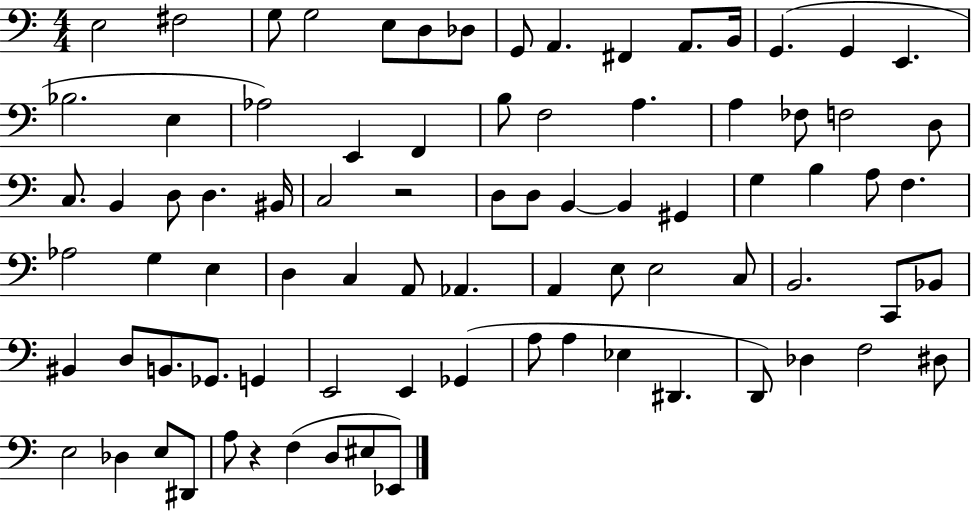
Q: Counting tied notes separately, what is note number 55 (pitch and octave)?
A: C2